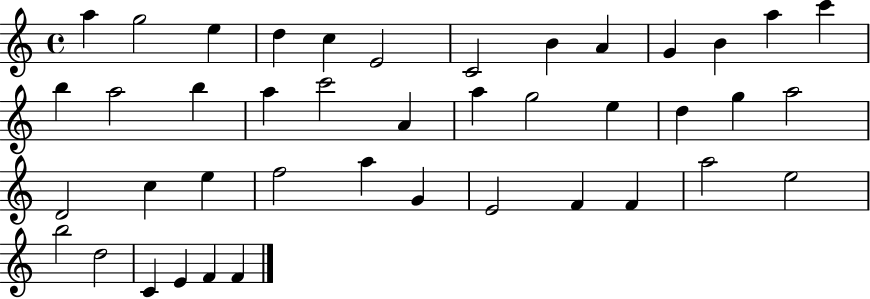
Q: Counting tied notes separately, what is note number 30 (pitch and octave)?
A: A5